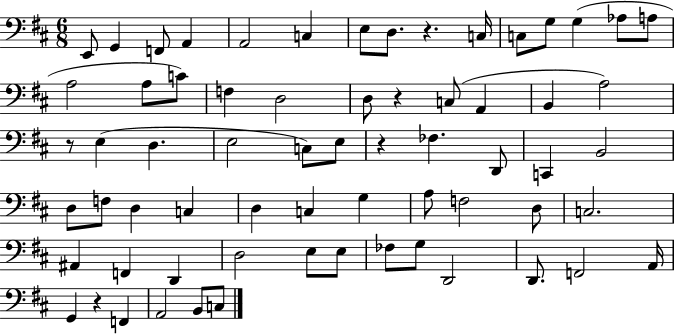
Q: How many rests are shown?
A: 5